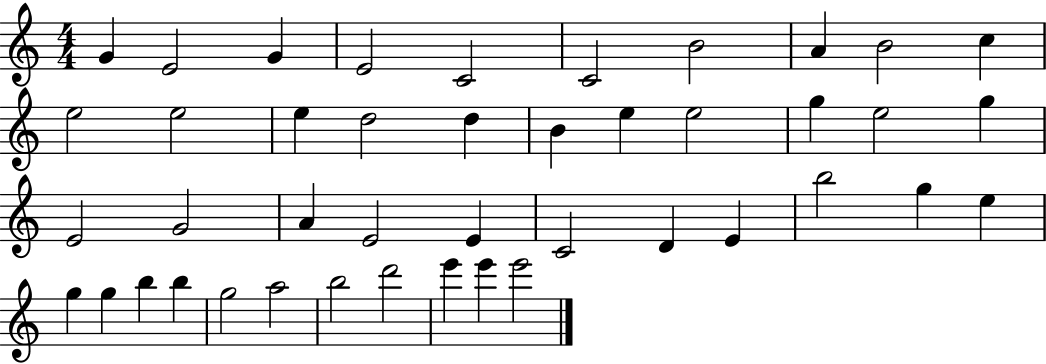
{
  \clef treble
  \numericTimeSignature
  \time 4/4
  \key c \major
  g'4 e'2 g'4 | e'2 c'2 | c'2 b'2 | a'4 b'2 c''4 | \break e''2 e''2 | e''4 d''2 d''4 | b'4 e''4 e''2 | g''4 e''2 g''4 | \break e'2 g'2 | a'4 e'2 e'4 | c'2 d'4 e'4 | b''2 g''4 e''4 | \break g''4 g''4 b''4 b''4 | g''2 a''2 | b''2 d'''2 | e'''4 e'''4 e'''2 | \break \bar "|."
}